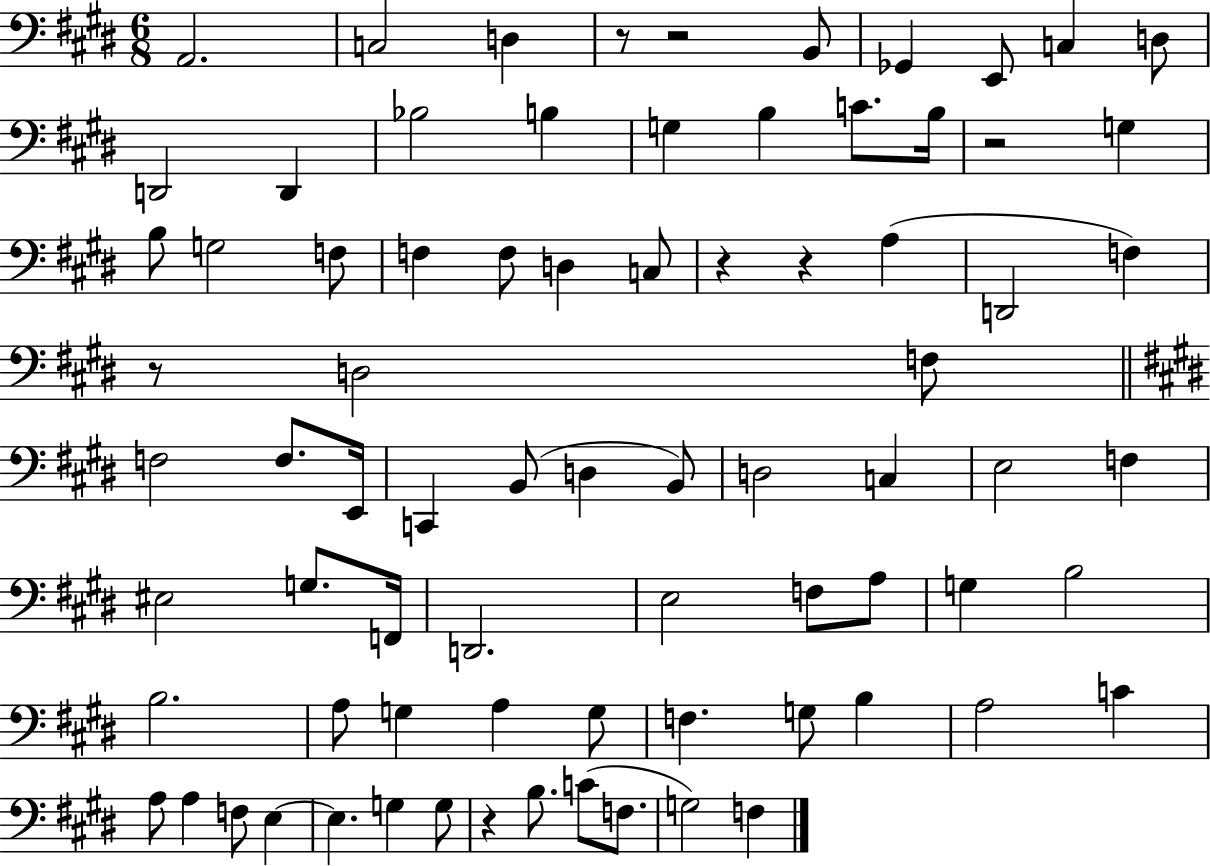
{
  \clef bass
  \numericTimeSignature
  \time 6/8
  \key e \major
  a,2. | c2 d4 | r8 r2 b,8 | ges,4 e,8 c4 d8 | \break d,2 d,4 | bes2 b4 | g4 b4 c'8. b16 | r2 g4 | \break b8 g2 f8 | f4 f8 d4 c8 | r4 r4 a4( | d,2 f4) | \break r8 d2 f8 | \bar "||" \break \key e \major f2 f8. e,16 | c,4 b,8( d4 b,8) | d2 c4 | e2 f4 | \break eis2 g8. f,16 | d,2. | e2 f8 a8 | g4 b2 | \break b2. | a8 g4 a4 g8 | f4. g8 b4 | a2 c'4 | \break a8 a4 f8 e4~ | e4. g4 g8 | r4 b8. c'8( f8. | g2) f4 | \break \bar "|."
}